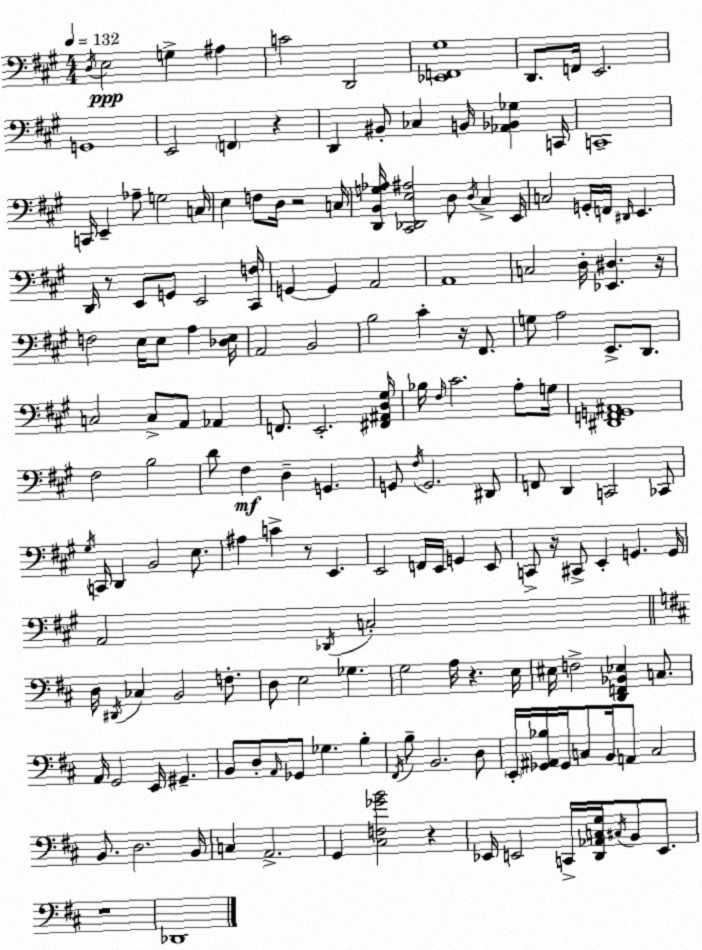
X:1
T:
M:4/4
L:1/8
Q:1/4=132
K:A clef=bass
{/D,/2} !ppp!E,4 !accent!=G,2 ^A,2 | =C4 D,,4 | [_E,,=F,,G,]8 | D,,3/2 =F,,/2 E,,6 |
=G,,8 | E,,4 =F,,2 z2 | D,,2 .^B,, _C,2 =B,,/2 [_A,,_B,,_G,]2 =C,,/2 | !tenuto!=C,,8 |
=C,,/2 !tenuto!E,,2 !tenuto!_A, =G,4 =C,/2 | E,2 =F, D,/2 z4 =C,/2 | [D,,B,,=G,_A,]/2 [C,,_D,,E,^A,]4 =D, {/=D,/2} !accent!C,2 E,,/2 | =C,4 .=G,,/2 =F,,/2 {^D,,/2} E,,3 |
D,,/2 z E,, =G,, E,,4 [C,,=F,]/2 | =G,,2- =G,,2 A,,4 | A,,8 | =C,4 .D,/2 [_E,,^D,]3 z/2 |
=F,4 E,/2 E, A,2 [_D,E,]/2 | A,,4 B,,4 | B,4 .C2 z/2 F,,3/2 | =G, A,4 !accent!E,,3/2 D,,3/2 |
=C,4 !accent!=C, A,, _A,,2 | =F,,3/2 .E,,6 [^F,,^A,,D,G,]/2 | _B,/2 {F,/2} C6 .A, =G,/2 | [^D,,=F,,=G,,^A,,]8 |
F,4 B,4 | D !mf!F,2 !tenuto!D,2 =G,,3 | =G,, {/F,/2} =G,,6 ^D,, | =F,, D,,2 =C,,4 _C,, |
{/G,/2} =C,,/2 D,,2 B,,4 E,3/2 | ^A,2 !accent!=C2 z E,,3 | E,,4 =F,,/2 E,,/2 =G,,2 E,, | !accent!=C,, z/2 !accent!^C,, .E,,2 =G,,3 =G,,/2 |
A,,4 {/_D,,/2} .=C,4 ||
K:D clef=bass
D,/2 {/^D,,/2} _C,2 B,,4 .=F,3/2 | D, E,4 _G,3 | G,4 A,/2 z3 E,/2 | ^E,/2 !accent!=F,4 [D,,=F,,_B,,_E,]2 =C,3/2 |
A,,/2 G,,4 E,,/2 !tenuto!^G,,3 | B,, .D, {A,,/2} _G,, _G,3 .B,2 | {/F,,/2} !tenuto!B, B,,6 D, | .E,,/2 [_G,,^A,,_B,]/2 _G,,/2 =C, =B,,/2 =A,, =C,4 |
B,,3/2 D,6 B,,/2 | =C,2 !accent!A,,6 | G,,2 [C,=F,_GB]4 z2 | _E,,/2 =E,,4 !accent!=C,,/2 [D,,_A,,=C,G,]/2 {/^C,/2} B,, =E,,3/2 |
z8 | _D,,8 |]